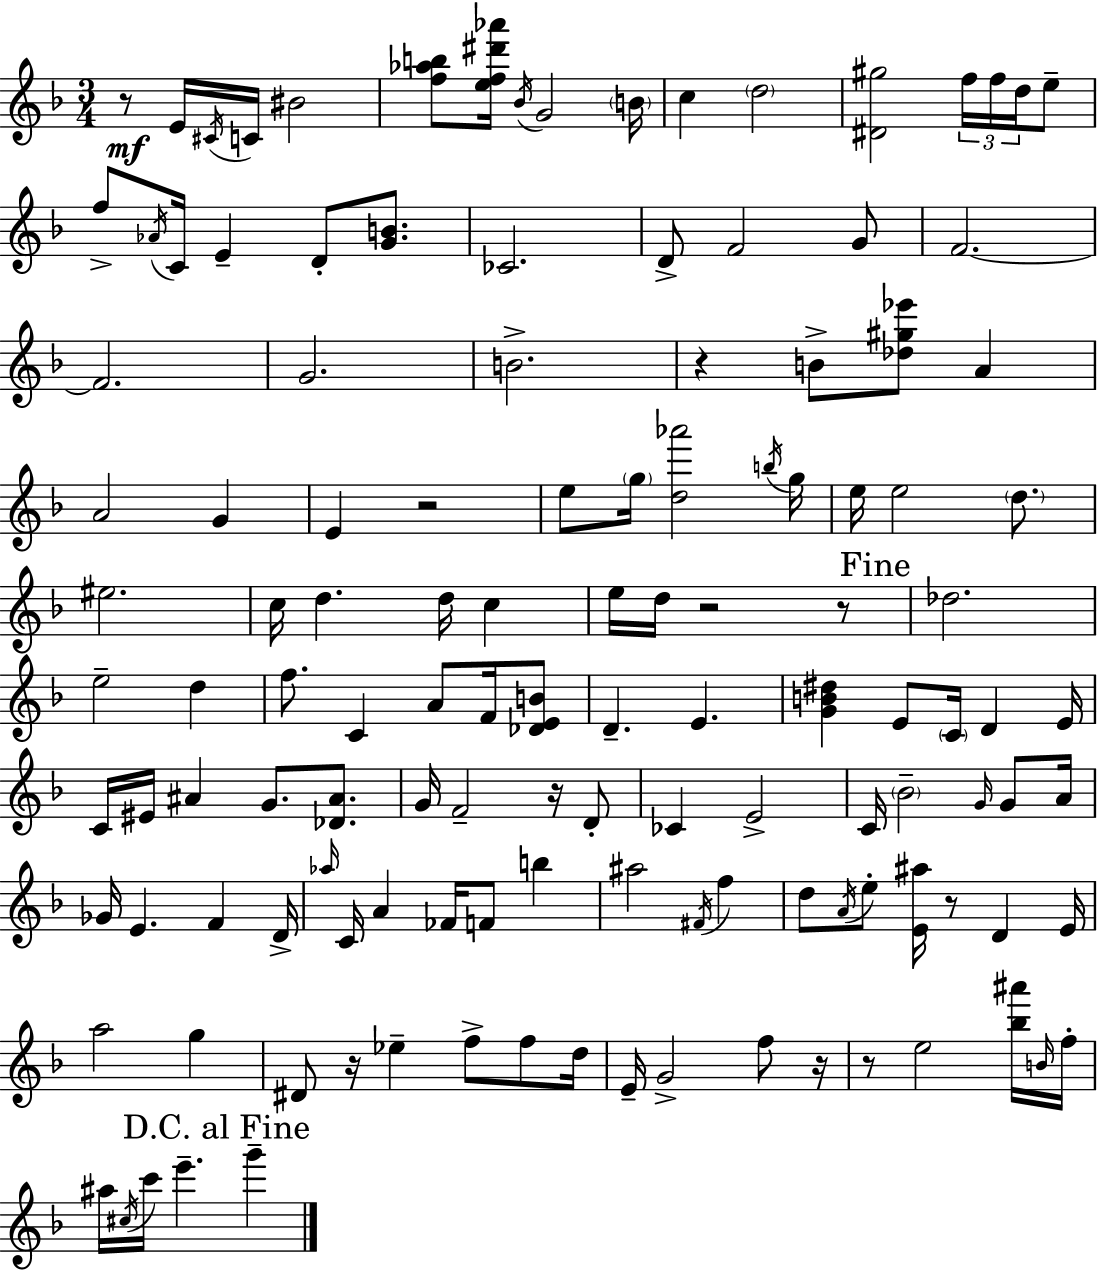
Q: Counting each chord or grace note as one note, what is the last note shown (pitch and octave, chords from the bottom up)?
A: G6